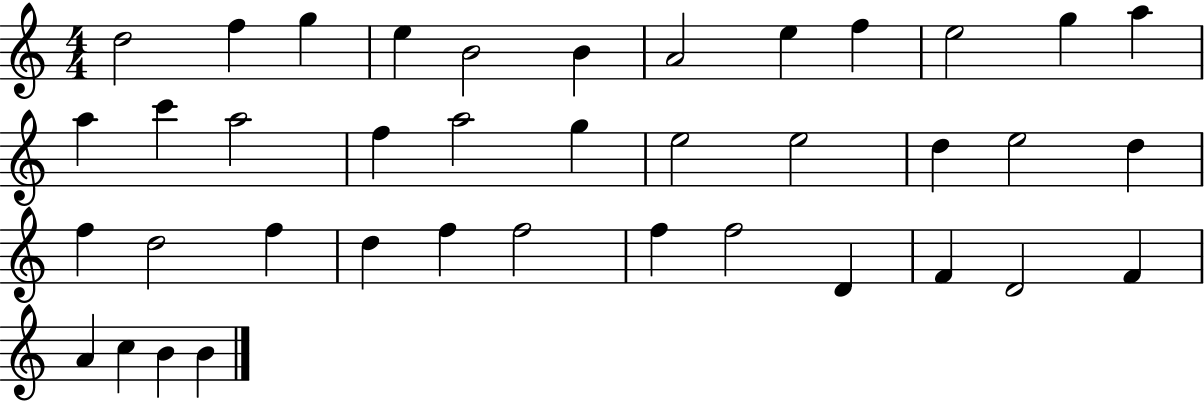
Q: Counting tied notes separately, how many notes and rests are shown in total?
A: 39